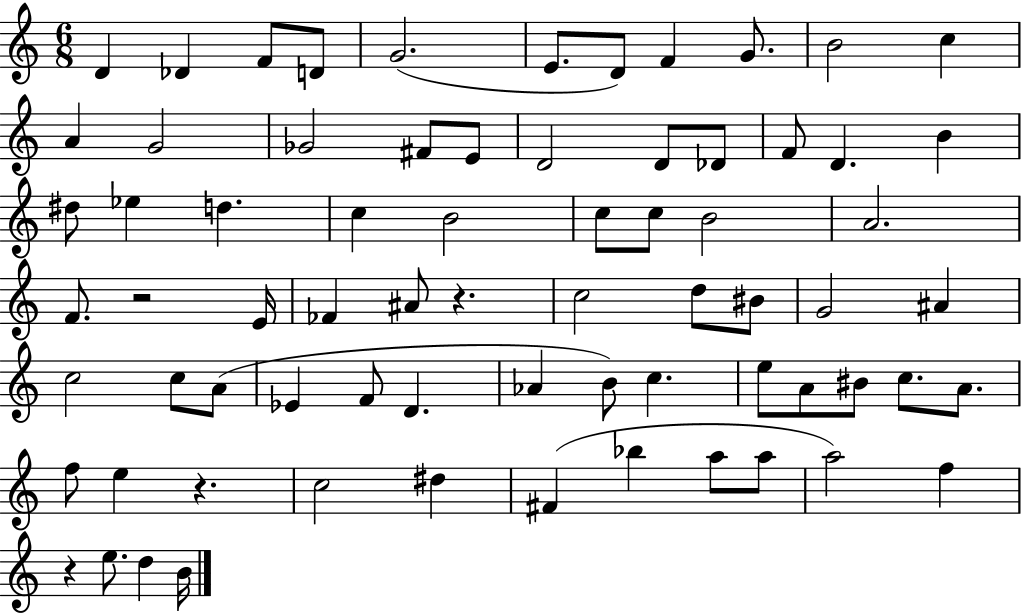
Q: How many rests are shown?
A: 4